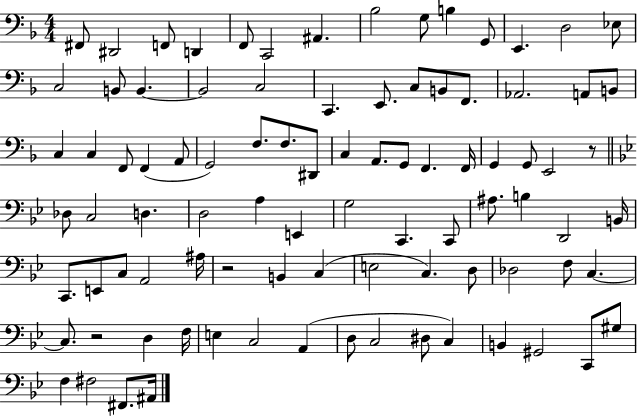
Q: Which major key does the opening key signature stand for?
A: F major